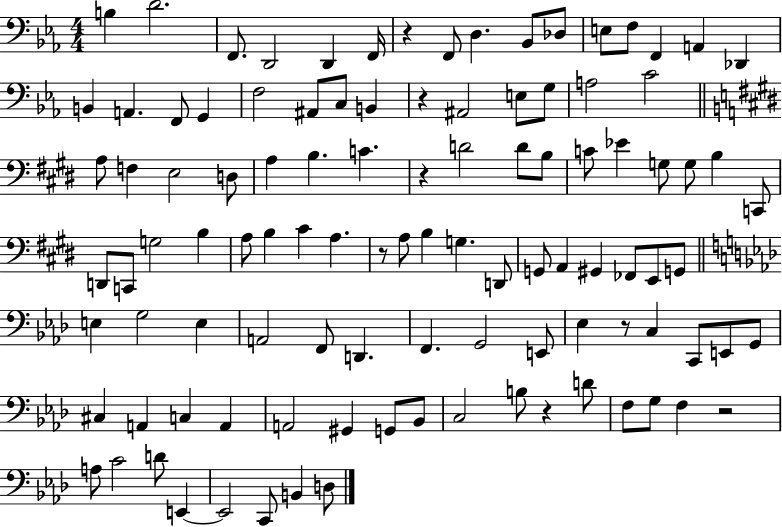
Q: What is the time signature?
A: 4/4